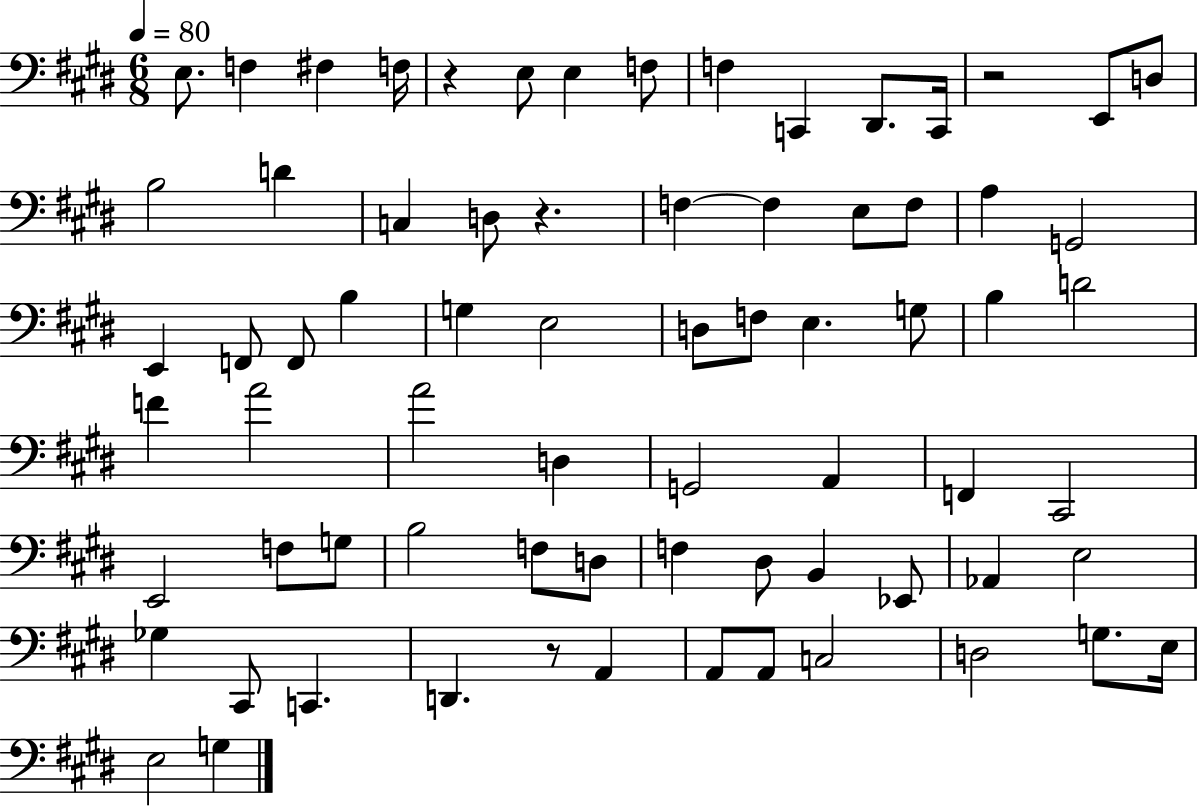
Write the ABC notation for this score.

X:1
T:
M:6/8
L:1/8
Q:1/4=80
K:E clef=bass
E,3/2 =F,2 ^F,2 =F,/2 | z2 E, E,2 =F, | =F,2 =C,,2 D,,3/2 =C,,/2 | z4 E,, =D, |
B,4 =D2 | =C,2 =D, z3 | =F,2- =F,2 E, =F, | A,2 =G,,4 |
E,,2 =F,, =F,, B,2 | =G,2 E,4 | =D, =F, E,3 =G, | B,2 =D4 |
=F2 A4 | A4 =D,2 | =G,,4 A,,2 | =F,,2 C,,4 |
E,,4 =F, =G, | B,4 =F, =D, | =F,2 D, B,,2 _E,, | _A,,2 E,4 |
_G,2 C,, =C,,3 | =D,,3 z A,,2 | A,, A,, =C,4 | =D,4 =G,3/2 E,/2 |
E,4 =G,2 |]